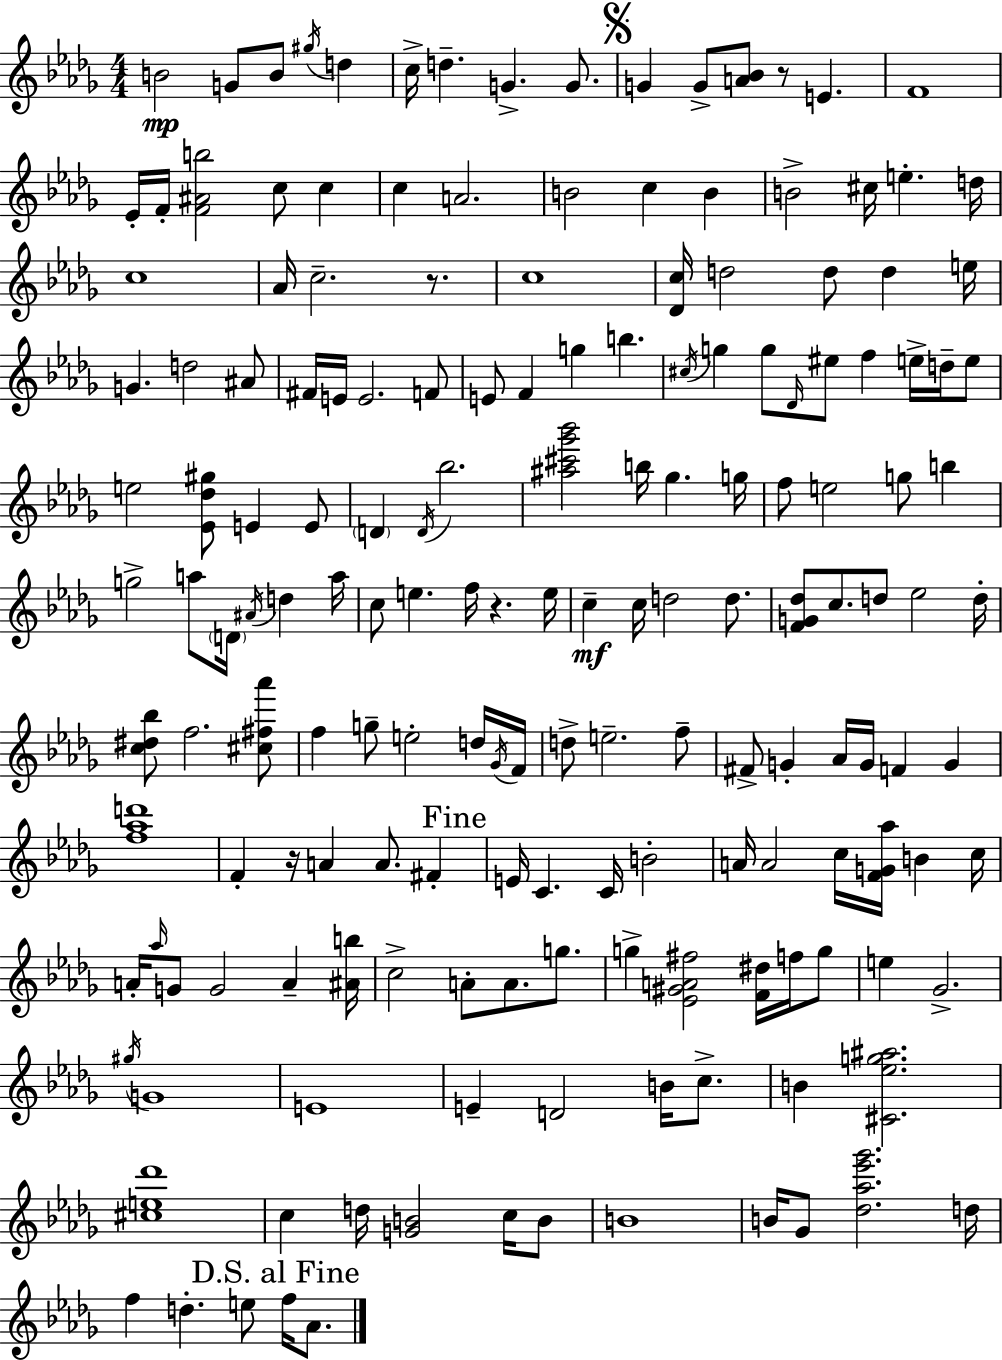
{
  \clef treble
  \numericTimeSignature
  \time 4/4
  \key bes \minor
  b'2\mp g'8 b'8 \acciaccatura { gis''16 } d''4 | c''16-> d''4.-- g'4.-> g'8. | \mark \markup { \musicglyph "scripts.segno" } g'4 g'8-> <a' bes'>8 r8 e'4. | f'1 | \break ees'16-. f'16-. <f' ais' b''>2 c''8 c''4 | c''4 a'2. | b'2 c''4 b'4 | b'2-> cis''16 e''4.-. d''16 | \break c''1 | aes'16 c''2.-- r8. | c''1 | <des' c''>16 d''2 d''8 d''4 e''16 | \break g'4. d''2 ais'8 | fis'16 e'16 e'2. f'8 | e'8 f'4 g''4 b''4. | \acciaccatura { cis''16 } g''4 g''8 \grace { des'16 } eis''8 f''4 e''16-> d''16-- e''8 | \break e''2 <ees' des'' gis''>8 e'4 e'8 | \parenthesize d'4 \acciaccatura { d'16 } bes''2. | <ais'' cis''' ges''' bes'''>2 b''16 ges''4. g''16 | f''8 e''2 g''8 b''4 | \break g''2-> a''8 \parenthesize d'16 \acciaccatura { ais'16 } d''4 a''16 | c''8 e''4. f''16 r4. e''16 | c''4--\mf c''16 d''2 d''8. | <f' g' des''>8 c''8. d''8 ees''2 d''16-. | \break <c'' dis'' bes''>8 f''2. <cis'' fis'' aes'''>8 | f''4 g''8-- e''2-. d''16 \acciaccatura { ges'16 } f'16 | d''8-> e''2.-- f''8-- | fis'8-> g'4-. aes'16 g'16 f'4 g'4 | \break <f'' aes'' d'''>1 | f'4-. r16 a'4 a'8. fis'4-. | \once \override Score.RehearsalMark.break-visibility = #begin-of-line-invisible \once \override Score.RehearsalMark.self-alignment-X = #RIGHT \mark "Fine" e'16 c'4. c'16 b'2-. | a'16 a'2 c''16 <f' g' aes''>16 b'4 c''16 | \break a'16-. \grace { aes''16 } g'8 g'2 a'4-- <ais' b''>16 | c''2-> a'8-. a'8. g''8. | g''4-> <ees' gis' a' fis''>2 <f' dis''>16 f''16 g''8 | e''4 ges'2.-> | \break \acciaccatura { gis''16 } g'1 | e'1 | e'4-- d'2 b'16 c''8.-> | b'4 <cis' ees'' g'' ais''>2. | \break <cis'' e'' des'''>1 | c''4 d''16 <g' b'>2 c''16 b'8 | b'1 | b'16 ges'8 <des'' aes'' ees''' ges'''>2. d''16 | \break f''4 d''4.-. e''8 f''16 aes'8. | \once \override Score.RehearsalMark.break-visibility = #begin-of-line-invisible \once \override Score.RehearsalMark.self-alignment-X = #RIGHT \mark "D.S. al Fine" \bar "|."
}